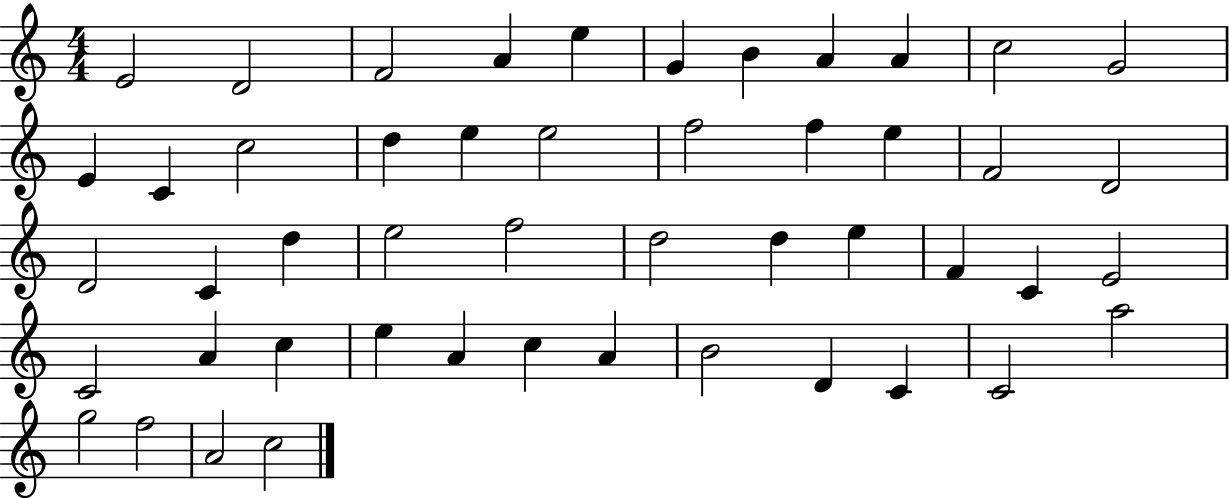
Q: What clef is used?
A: treble